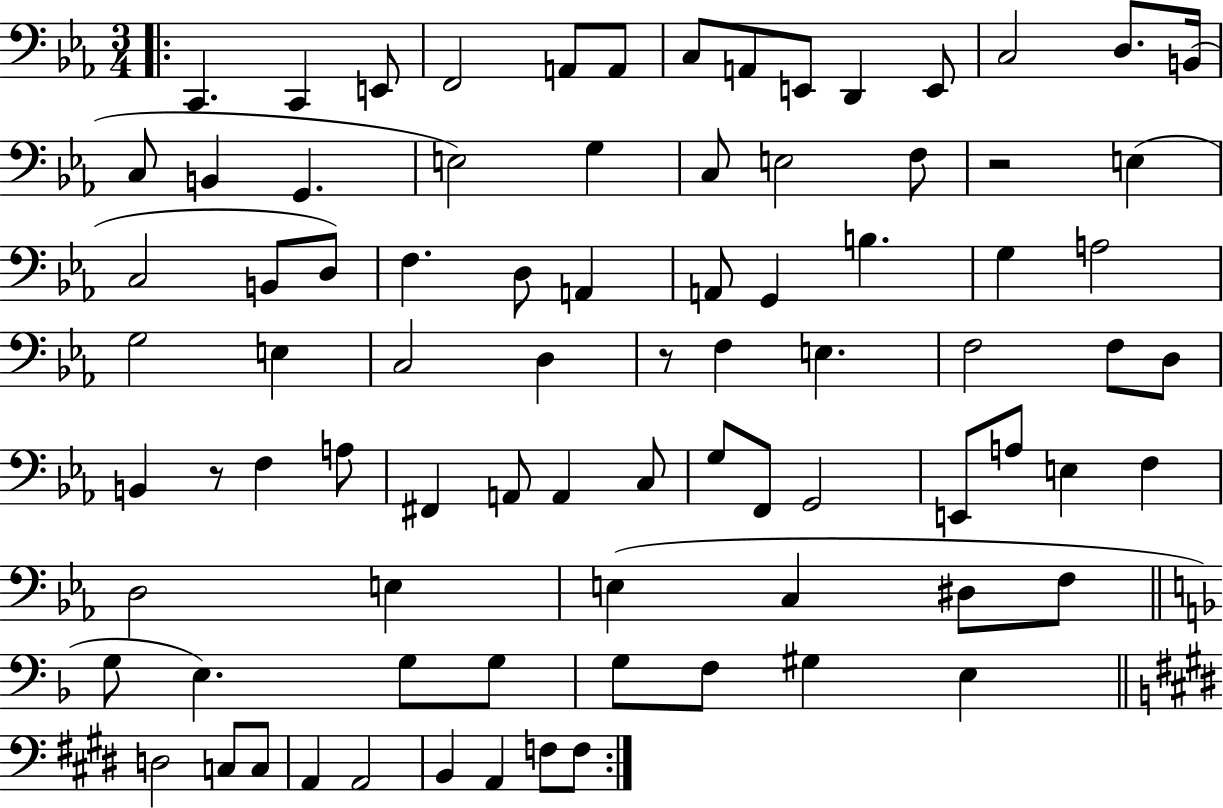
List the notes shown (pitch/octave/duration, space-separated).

C2/q. C2/q E2/e F2/h A2/e A2/e C3/e A2/e E2/e D2/q E2/e C3/h D3/e. B2/s C3/e B2/q G2/q. E3/h G3/q C3/e E3/h F3/e R/h E3/q C3/h B2/e D3/e F3/q. D3/e A2/q A2/e G2/q B3/q. G3/q A3/h G3/h E3/q C3/h D3/q R/e F3/q E3/q. F3/h F3/e D3/e B2/q R/e F3/q A3/e F#2/q A2/e A2/q C3/e G3/e F2/e G2/h E2/e A3/e E3/q F3/q D3/h E3/q E3/q C3/q D#3/e F3/e G3/e E3/q. G3/e G3/e G3/e F3/e G#3/q E3/q D3/h C3/e C3/e A2/q A2/h B2/q A2/q F3/e F3/e